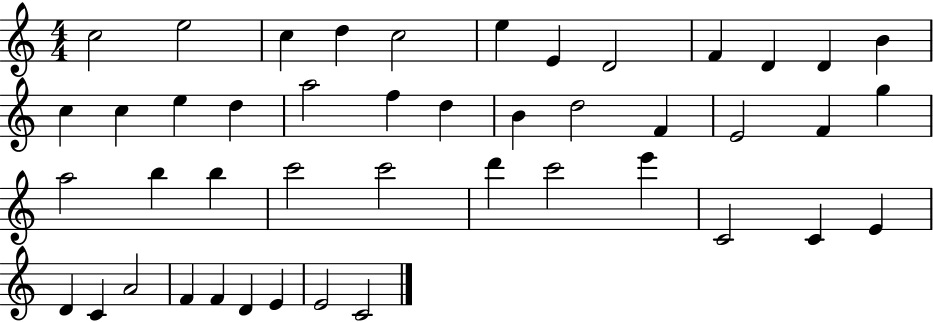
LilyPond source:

{
  \clef treble
  \numericTimeSignature
  \time 4/4
  \key c \major
  c''2 e''2 | c''4 d''4 c''2 | e''4 e'4 d'2 | f'4 d'4 d'4 b'4 | \break c''4 c''4 e''4 d''4 | a''2 f''4 d''4 | b'4 d''2 f'4 | e'2 f'4 g''4 | \break a''2 b''4 b''4 | c'''2 c'''2 | d'''4 c'''2 e'''4 | c'2 c'4 e'4 | \break d'4 c'4 a'2 | f'4 f'4 d'4 e'4 | e'2 c'2 | \bar "|."
}